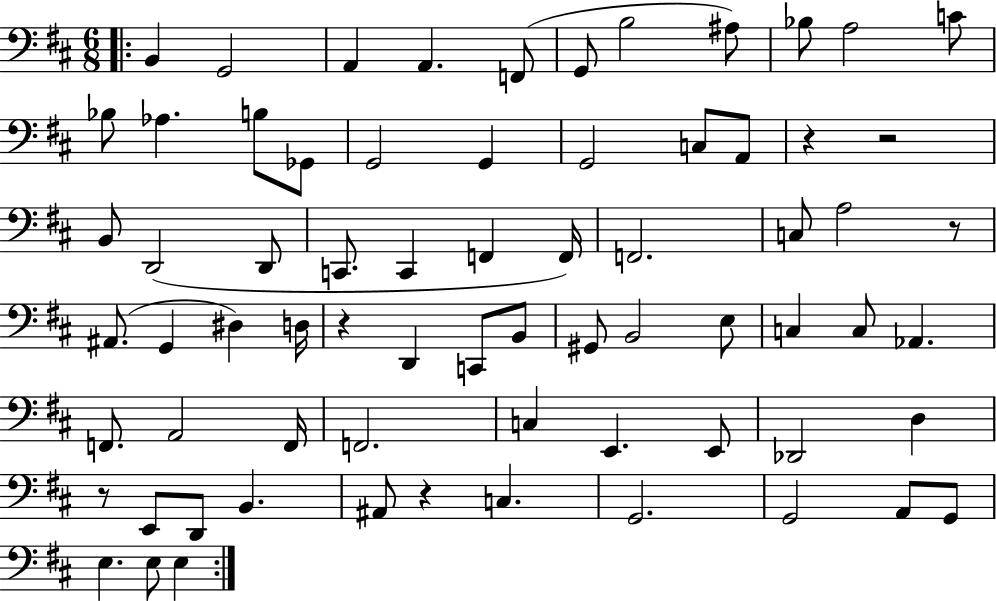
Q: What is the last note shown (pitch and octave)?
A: E3